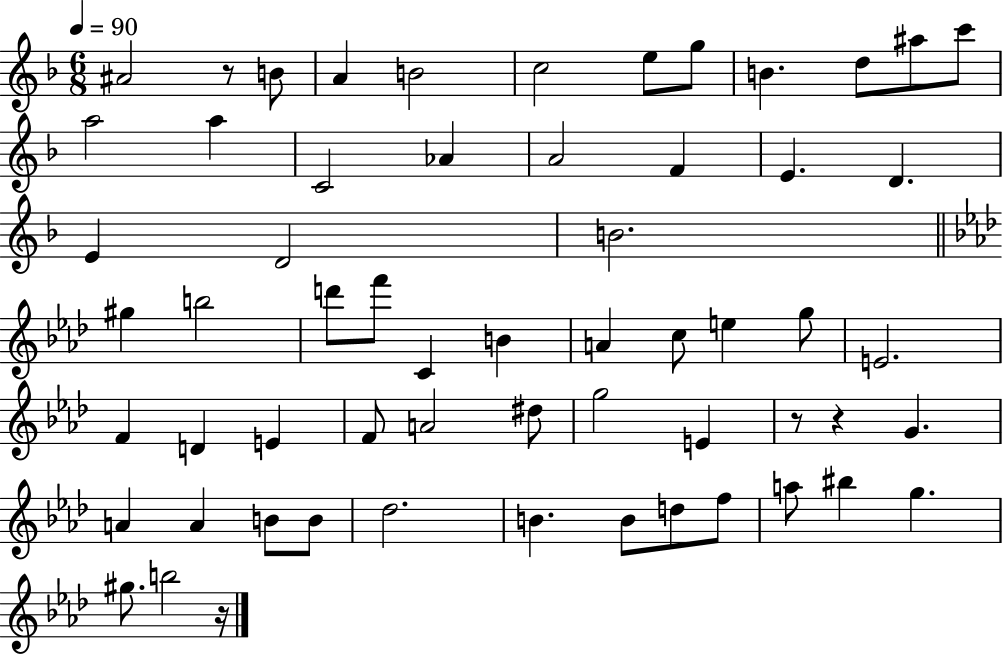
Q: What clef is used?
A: treble